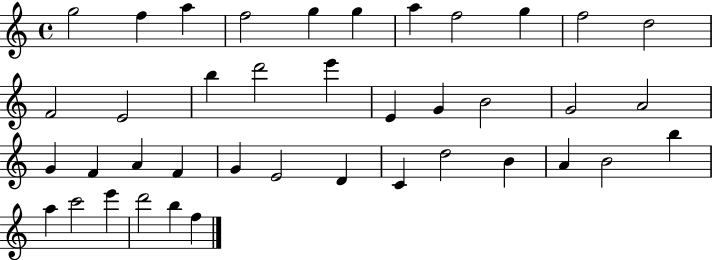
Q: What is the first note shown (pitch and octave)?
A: G5